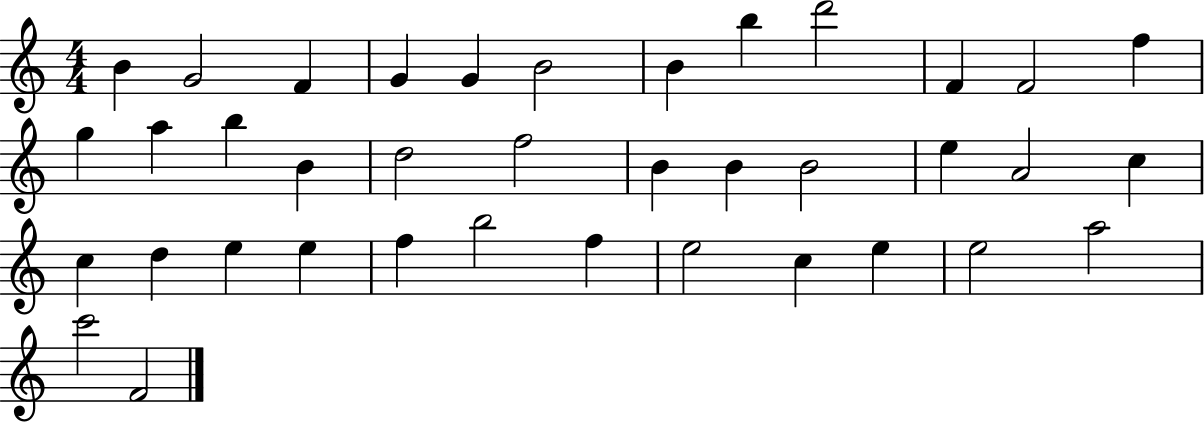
B4/q G4/h F4/q G4/q G4/q B4/h B4/q B5/q D6/h F4/q F4/h F5/q G5/q A5/q B5/q B4/q D5/h F5/h B4/q B4/q B4/h E5/q A4/h C5/q C5/q D5/q E5/q E5/q F5/q B5/h F5/q E5/h C5/q E5/q E5/h A5/h C6/h F4/h